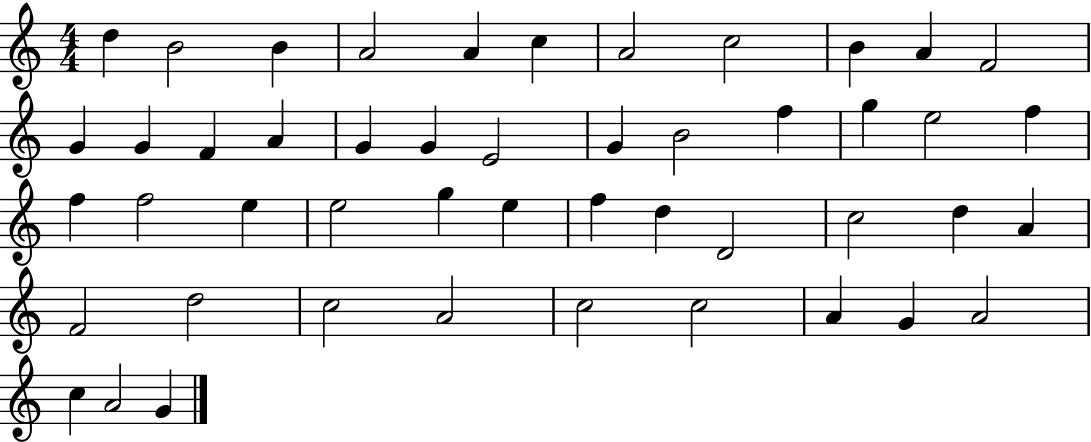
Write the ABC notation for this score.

X:1
T:
M:4/4
L:1/8
K:C
d2 B4 B2 | A4 A2 c2 | A4 c4 | B2 A2 F4 |
G2 G2 F2 A2 | G2 G2 E4 | G2 B4 f2 | g2 e4 f2 |
f2 f4 e2 | e4 g2 e2 | f2 d2 D4 | c4 d2 A2 |
F4 d4 | c4 A4 | c4 c4 | A2 G2 A4 |
c2 A4 G2 |]